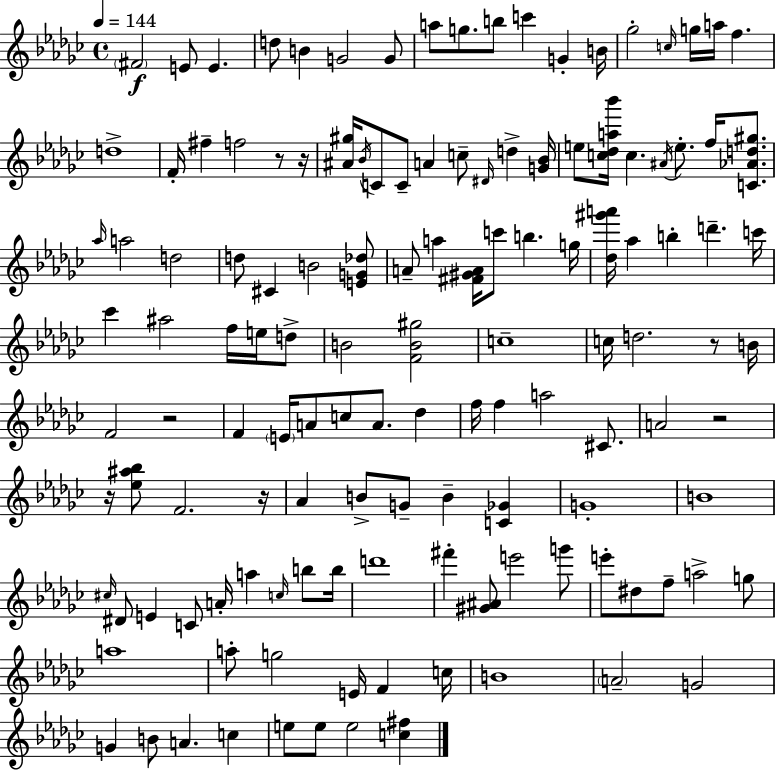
F#4/h E4/e E4/q. D5/e B4/q G4/h G4/e A5/e G5/e. B5/e C6/q G4/q B4/s Gb5/h {C5/s} G5/s A5/s F5/q. D5/w F4/s F#5/q F5/h R/e R/s [A#4,G#5]/s {Bb4/s} C4/e C4/e A4/q C5/e {D#4/s} D5/q [G4,Bb4]/s E5/e [C5,Db5,A5,Bb6]/s C5/q. {A#4/s} E5/e. F5/s [C4,Ab4,D5,G#5]/e. {Ab5/s} A5/h D5/h D5/e C#4/q B4/h [E4,G4,Db5]/e A4/e A5/q [F#4,G#4,A4]/s C6/e B5/q. G5/s [Db5,G#6,A6]/s Ab5/q B5/q D6/q. C6/s Cb6/q A#5/h F5/s E5/s D5/e B4/h [F4,B4,G#5]/h C5/w C5/s D5/h. R/e B4/s F4/h R/h F4/q E4/s A4/e C5/e A4/e. Db5/q F5/s F5/q A5/h C#4/e. A4/h R/h R/s [Eb5,A#5,Bb5]/e F4/h. R/s Ab4/q B4/e G4/e B4/q [C4,Gb4]/q G4/w B4/w {C#5/s} D#4/e E4/q C4/e A4/s A5/q {C5/s} B5/e B5/s D6/w F#6/q [G#4,A#4]/e E6/h G6/e E6/e D#5/e F5/e A5/h G5/e A5/w A5/e G5/h E4/s F4/q C5/s B4/w A4/h G4/h G4/q B4/e A4/q. C5/q E5/e E5/e E5/h [C5,F#5]/q